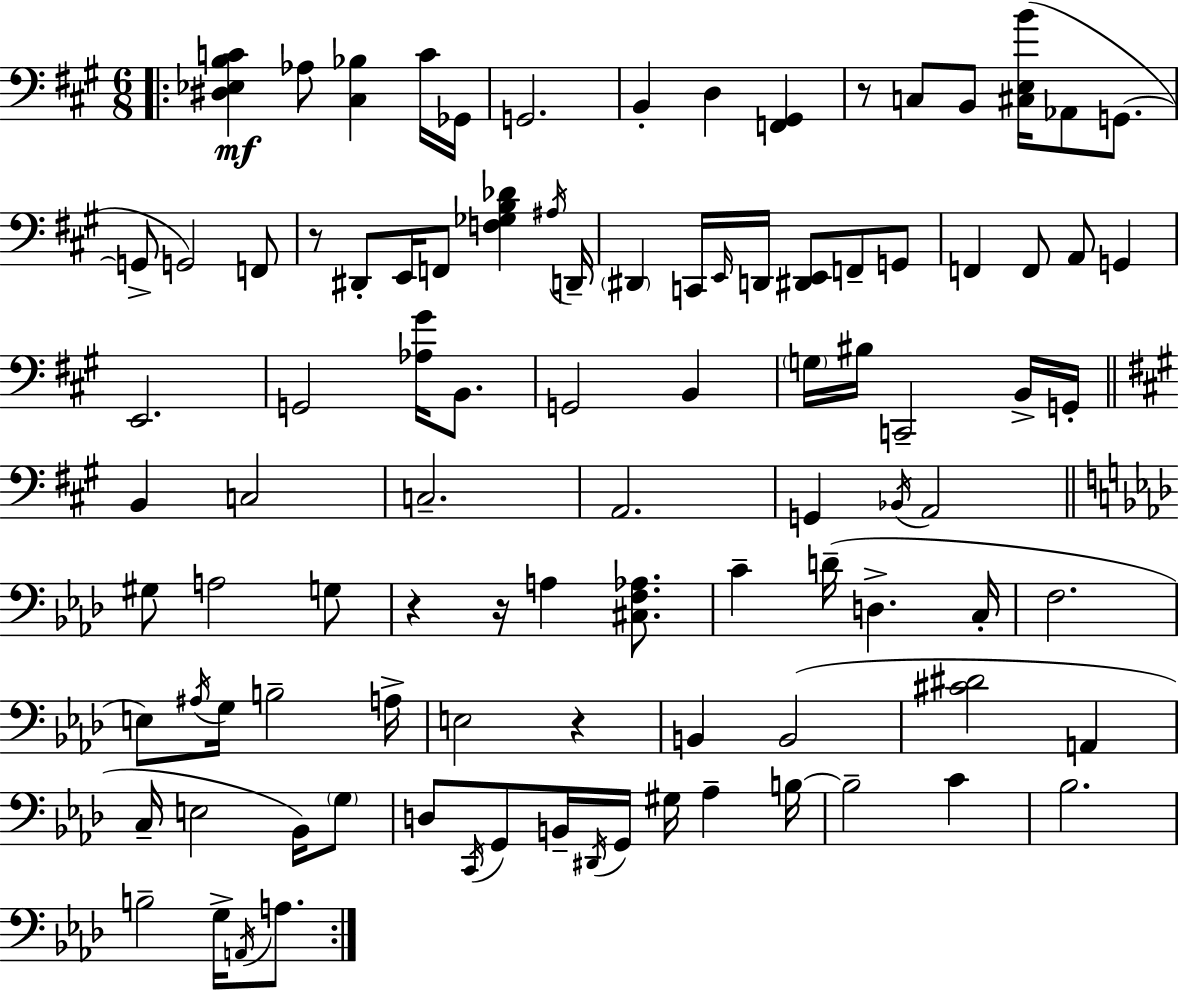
{
  \clef bass
  \numericTimeSignature
  \time 6/8
  \key a \major
  \repeat volta 2 { \bar ".|:" <dis ees b c'>4\mf aes8 <cis bes>4 c'16 ges,16 | g,2. | b,4-. d4 <f, gis,>4 | r8 c8 b,8 <cis e b'>16( aes,8 g,8.~ | \break g,8-> g,2) f,8 | r8 dis,8-. e,16 f,8 <f ges b des'>4 \acciaccatura { ais16 } d,16-- | \parenthesize dis,4 c,16 \grace { e,16 } d,16 <dis, e,>8 f,8-- g,8 | f,4 f,8 a,8 g,4 | \break e,2. | g,2 <aes gis'>16 b,8. | g,2 b,4 | \parenthesize g16 bis16 c,2-- b,16-> g,16-. | \break \bar "||" \break \key a \major b,4 c2 | c2.-- | a,2. | g,4 \acciaccatura { bes,16 } a,2 | \break \bar "||" \break \key f \minor gis8 a2 g8 | r4 r16 a4 <cis f aes>8. | c'4-- d'16--( d4.-> c16-. | f2. | \break e8) \acciaccatura { ais16 } g16 b2-- a16-> | e2 r4 | b,4 b,2( | <cis' dis'>2 a,4 | \break c16-- e2 bes,16) \parenthesize g8 | d8 \acciaccatura { c,16 } g,8 b,16-- \acciaccatura { dis,16 } g,16 gis16 aes4-- b16~ | b2-- c'4 | bes2. | \break b2-- g16-> \acciaccatura { a,16 } a8. | }
}